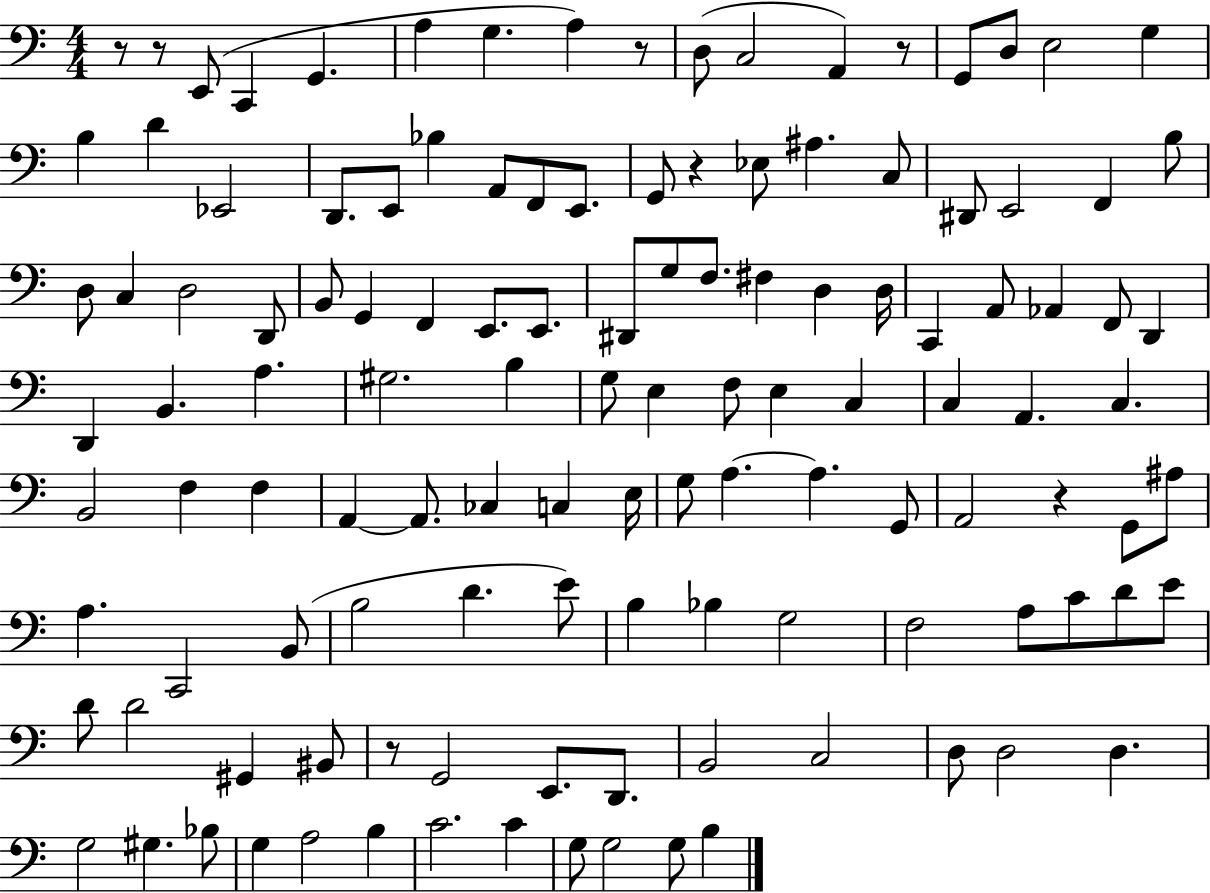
R/e R/e E2/e C2/q G2/q. A3/q G3/q. A3/q R/e D3/e C3/h A2/q R/e G2/e D3/e E3/h G3/q B3/q D4/q Eb2/h D2/e. E2/e Bb3/q A2/e F2/e E2/e. G2/e R/q Eb3/e A#3/q. C3/e D#2/e E2/h F2/q B3/e D3/e C3/q D3/h D2/e B2/e G2/q F2/q E2/e. E2/e. D#2/e G3/e F3/e. F#3/q D3/q D3/s C2/q A2/e Ab2/q F2/e D2/q D2/q B2/q. A3/q. G#3/h. B3/q G3/e E3/q F3/e E3/q C3/q C3/q A2/q. C3/q. B2/h F3/q F3/q A2/q A2/e. Cb3/q C3/q E3/s G3/e A3/q. A3/q. G2/e A2/h R/q G2/e A#3/e A3/q. C2/h B2/e B3/h D4/q. E4/e B3/q Bb3/q G3/h F3/h A3/e C4/e D4/e E4/e D4/e D4/h G#2/q B#2/e R/e G2/h E2/e. D2/e. B2/h C3/h D3/e D3/h D3/q. G3/h G#3/q. Bb3/e G3/q A3/h B3/q C4/h. C4/q G3/e G3/h G3/e B3/q